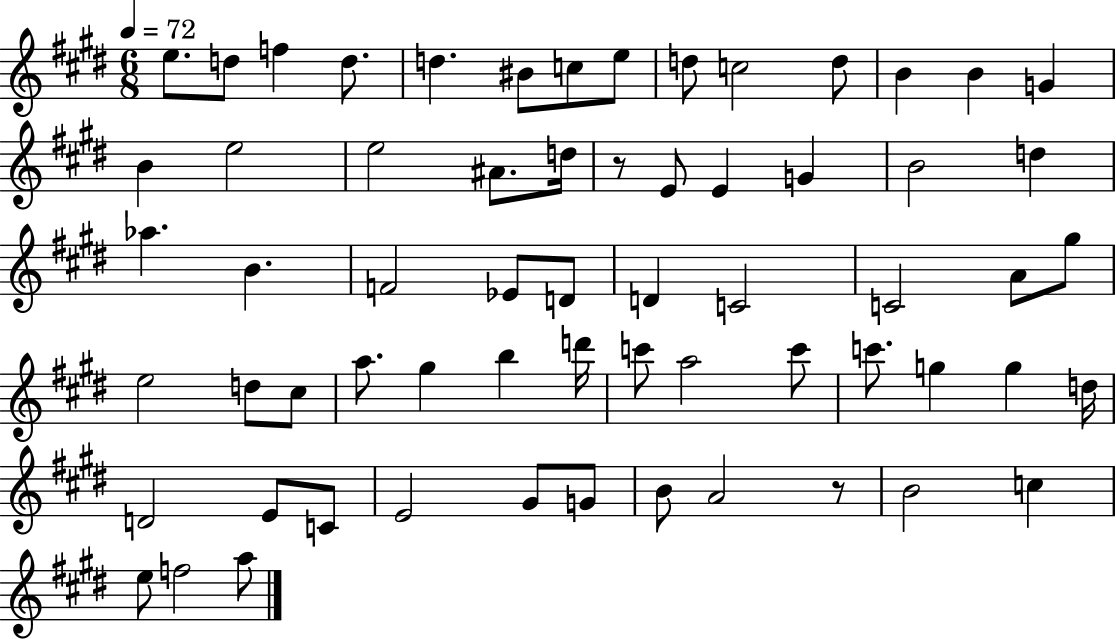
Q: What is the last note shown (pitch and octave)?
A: A5